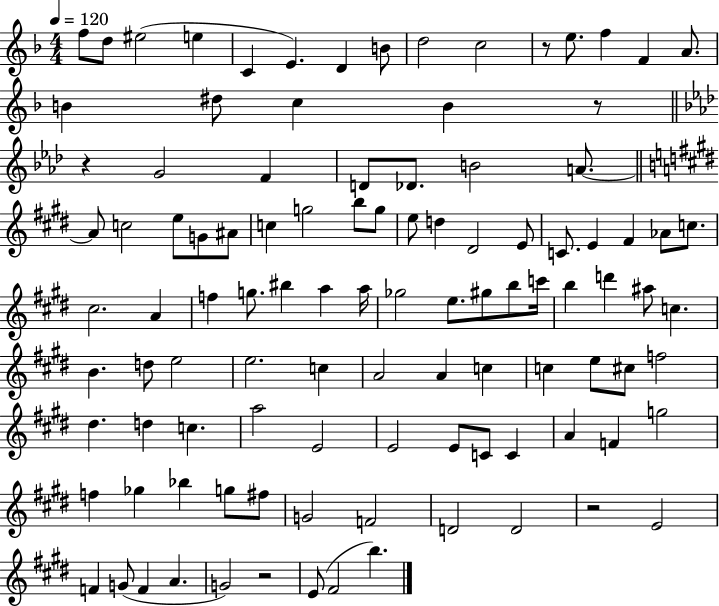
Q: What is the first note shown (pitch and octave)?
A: F5